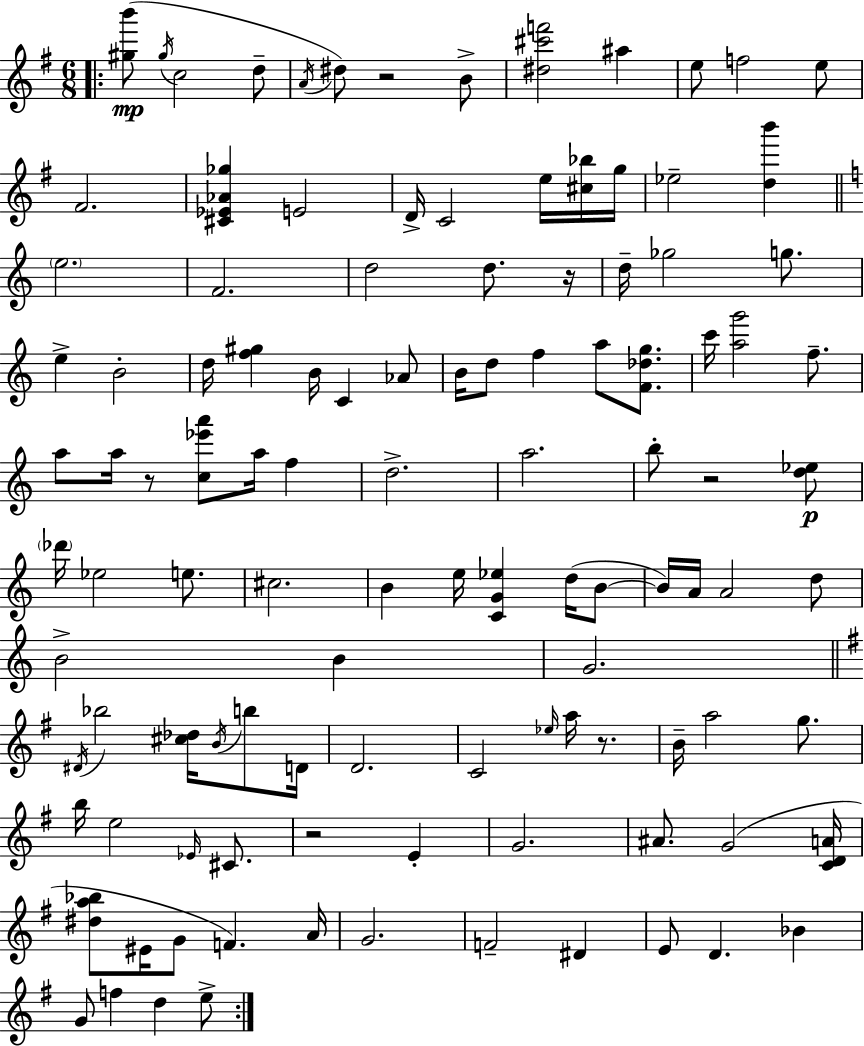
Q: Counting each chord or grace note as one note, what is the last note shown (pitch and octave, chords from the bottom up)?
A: E5